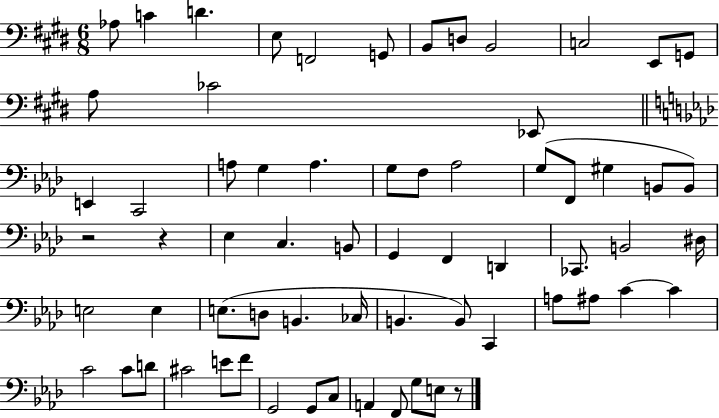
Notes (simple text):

Ab3/e C4/q D4/q. E3/e F2/h G2/e B2/e D3/e B2/h C3/h E2/e G2/e A3/e Cb4/h Eb2/e E2/q C2/h A3/e G3/q A3/q. G3/e F3/e Ab3/h G3/e F2/e G#3/q B2/e B2/e R/h R/q Eb3/q C3/q. B2/e G2/q F2/q D2/q Cb2/e. B2/h D#3/s E3/h E3/q E3/e. D3/e B2/q. Cb3/s B2/q. B2/e C2/q A3/e A#3/e C4/q C4/q C4/h C4/e D4/e C#4/h E4/e F4/e G2/h G2/e C3/e A2/q F2/e G3/e E3/e R/e